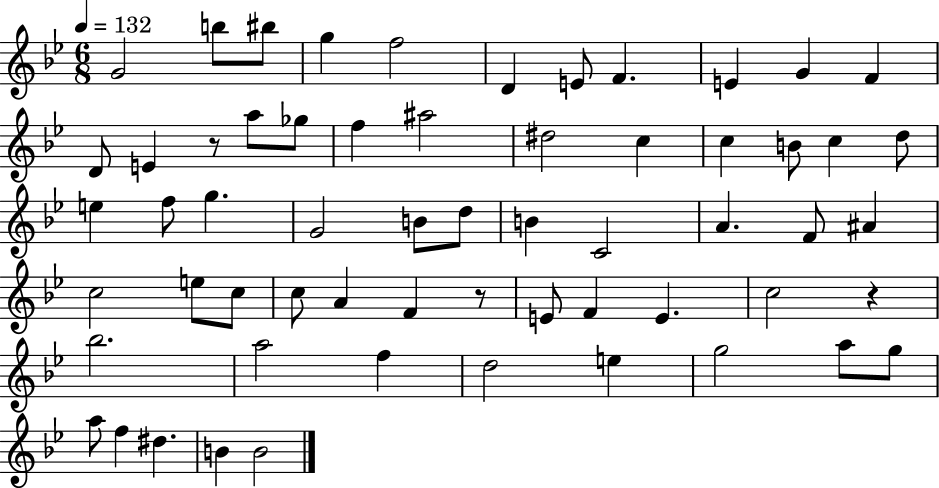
X:1
T:
M:6/8
L:1/8
Q:1/4=132
K:Bb
G4 =b ^b | g2 f4 | D2 =E F3 | =E2 G2 F2 |
D =E2 z a _g | f2 ^a4 | ^d4 c2 | c2 =B c2 d |
=e2 f g3 | G4 =B d | =B2 C4 | A3 F ^A2 |
c4 =e c | c A2 F2 z | =E F2 =E3 | c4 z2 |
b6 | a4 f2 | d4 =e2 | g4 a g |
a f2 ^d3 | =B2 =B4 |]